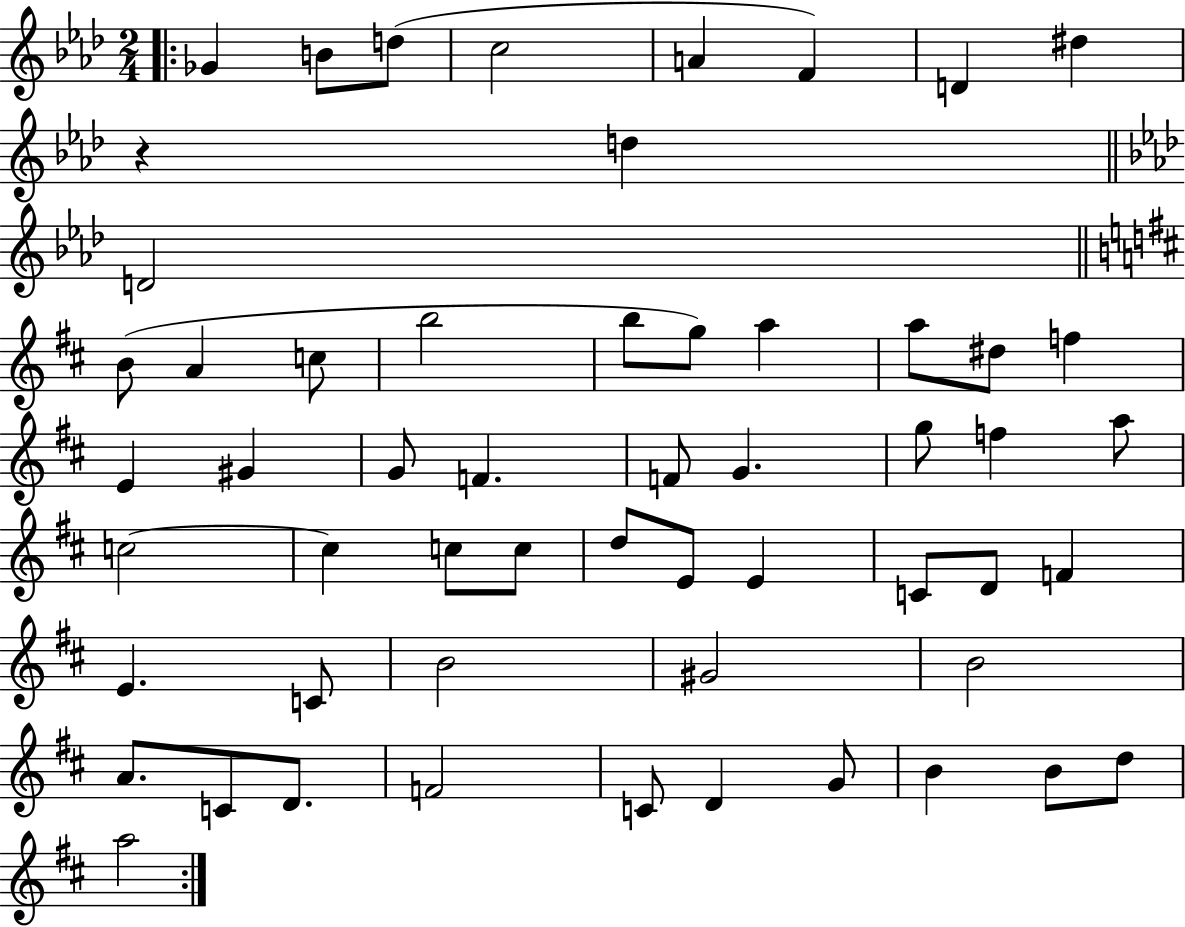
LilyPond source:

{
  \clef treble
  \numericTimeSignature
  \time 2/4
  \key aes \major
  \repeat volta 2 { \bar ".|:" ges'4 b'8 d''8( | c''2 | a'4 f'4) | d'4 dis''4 | \break r4 d''4 | \bar "||" \break \key f \minor d'2 | \bar "||" \break \key d \major b'8( a'4 c''8 | b''2 | b''8 g''8) a''4 | a''8 dis''8 f''4 | \break e'4 gis'4 | g'8 f'4. | f'8 g'4. | g''8 f''4 a''8 | \break c''2~ | c''4 c''8 c''8 | d''8 e'8 e'4 | c'8 d'8 f'4 | \break e'4. c'8 | b'2 | gis'2 | b'2 | \break a'8. c'8 d'8. | f'2 | c'8 d'4 g'8 | b'4 b'8 d''8 | \break a''2 | }
}